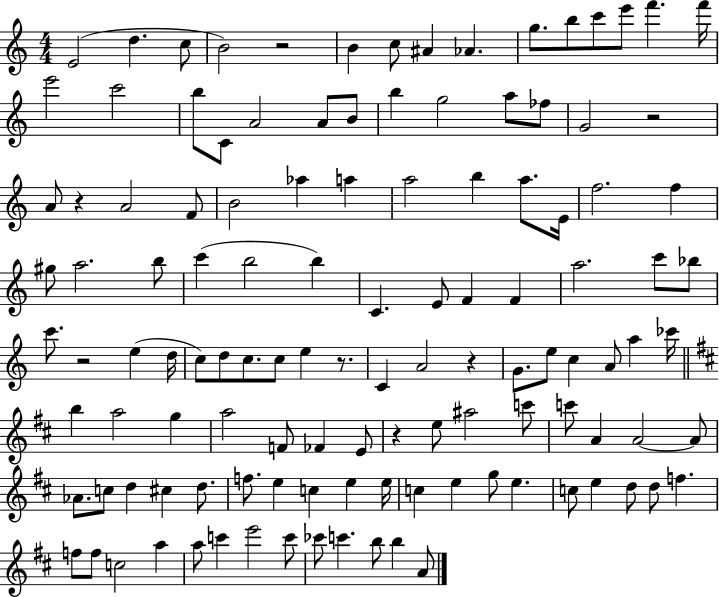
X:1
T:
M:4/4
L:1/8
K:C
(E4 d3 c | B4) z4 | B2 c ^A2 _A3 | g3/2 b c' e' f'3 f'/2 |
e'4 c'4 | b C A4 A B | b2 g4 a _f | G4 z4 |
A z2 A4 F | B4 _a2 =a2 | a4 b2 a3/2 E/2 | f6 f2 |
^g a6 b | (c'2 b4 b2) | C3 E F2 F2 | a6 c' _b |
c'3/2 z4 (e2 d/2 | c) d c3/2 c e2 z3/2 | C2 A4 z2 | G3/2 e c2 A a2 _c'/2 ||
K:Bm
b2 a4 g2 | a4 =F _F2 E | z2 e ^a4 =c' | =c' A2 A4- A |
_A3/2 =c d2 ^c2 d3/2 | =f3/2 e2 =c2 e2 e/2 | =c2 e2 g e3 | =c e2 d d =f3 |
=f =f =c4 a2 | a =c'2 e'4 =c' | _c' =c'3 b b2 A |]